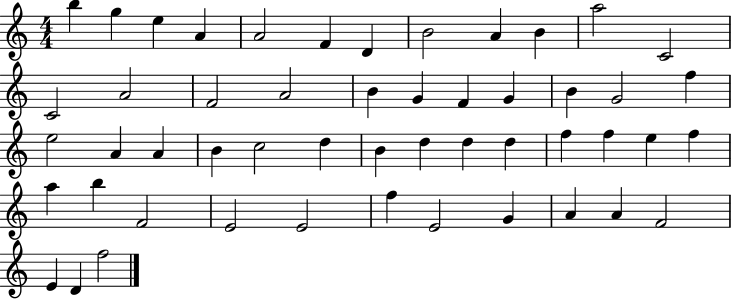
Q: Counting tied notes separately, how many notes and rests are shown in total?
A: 51